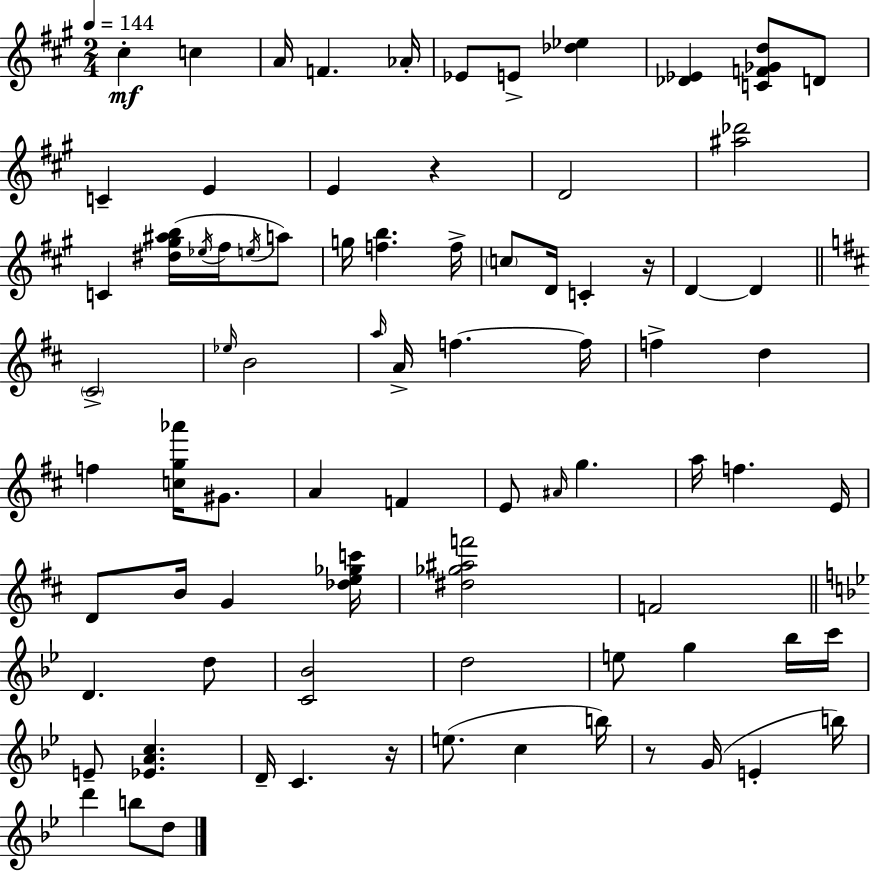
X:1
T:
M:2/4
L:1/8
Q:1/4=144
K:A
!mf!.c2 =c2 | A/2 =F3 ._A/2 | _E !accent!=E [_d_e]2 | [_D_E]2 [=C=F_G=d] =D |
!tenuto!=C2 E2 | E2 z2 | D4 | [^a_d']4 |
=C2 ([^dg^ab]/2 {/_e/2} f/2 {/=e/2} =a) | =g/2 [=fb]3 !accent!=f/2 | =c D/2 .=C2 z/2 | D2- D2 ||
K:Bm
!accent!C4 | {_e/2} B4 | {a/2} !accent!A/2 =f3- =f/2 | !accent!=f2 d2 |
=f2 [=cg_a']/2 ^G3/2 | A2 =F2 | E {^A/2} g3 | a/2 =f3 E/2 |
D B/2 G2 [_de_g=c']/2 | [^d_g^a=f']4 | =F4 ||
K:Bb
D3 d | [CB]4 | d4 | =e g2 b/2 c'/2 |
!tenuto!=E [_EAc]3 | !tenuto!D/2 C3 z/2 | (=e3/2 c2 =b/2) | z (G/2 .=E2 =b/2) |
d'2 =b d |]